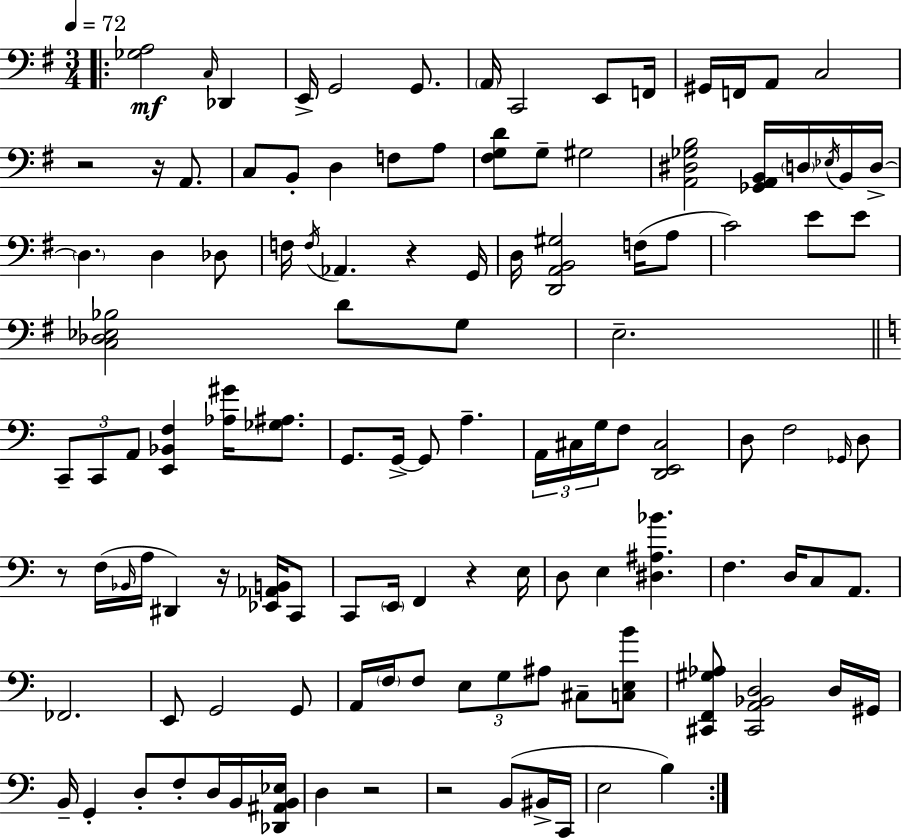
{
  \clef bass
  \numericTimeSignature
  \time 3/4
  \key g \major
  \tempo 4 = 72
  \repeat volta 2 { \bar ".|:" <ges a>2\mf \grace { c16 } des,4 | e,16-> g,2 g,8. | \parenthesize a,16 c,2 e,8 f,16 | gis,16 f,16 a,8 c2 | \break r2 r16 a,8. | c8 b,8-. d4 f8 a8 | <fis g d'>8 g8-- gis2 | <a, dis ges b>2 <ges, a, b,>16 \parenthesize d16 \acciaccatura { ees16 } b,16 d16->~ | \break \parenthesize d4. d4 des8 | f16 \acciaccatura { f16 } aes,4. r4 g,16 | d16 <d, a, b, gis>2 f16( a8 | c'2) e'8 e'8 | \break <c des ees bes>2 d'8 g8 | e2.-- | \bar "||" \break \key a \minor \tuplet 3/2 { c,8-- c,8 a,8 } <e, bes, f>4 <aes gis'>16 <ges ais>8. | g,8. g,16->~ g,8 a4.-- | \tuplet 3/2 { a,16 cis16 g16 } f8 <d, e, cis>2 | d8 f2 \grace { ges,16 } d8 | \break r8 f16( \grace { bes,16 } a16 dis,4) r16 <ees, aes, b,>16 c,8 | c,8 \parenthesize e,16 f,4 r4 e16 | d8 e4 <dis ais bes'>4. | f4. d16 c8 a,8. | \break fes,2. | e,8 g,2 g,8 | a,16 \parenthesize f16 f8 \tuplet 3/2 { e8 g8 ais8 } cis8-- <c e b'>8 | <cis, f, gis aes>8 <cis, a, bes, d>2 d16 gis,16 | \break b,16-- g,4-. d8-. f8-. d16 b,16 <des, ais, b, ees>16 | d4 r2 | r2 b,8( bis,16-> c,16 | e2 b4) | \break }
}